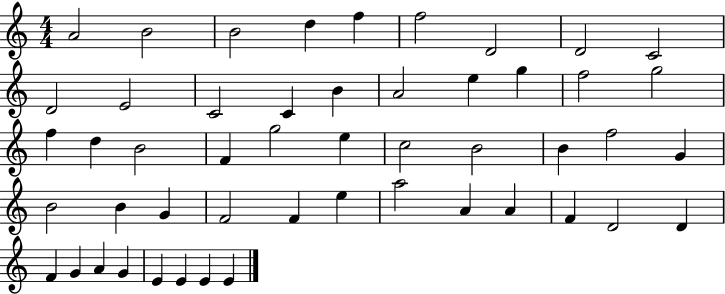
{
  \clef treble
  \numericTimeSignature
  \time 4/4
  \key c \major
  a'2 b'2 | b'2 d''4 f''4 | f''2 d'2 | d'2 c'2 | \break d'2 e'2 | c'2 c'4 b'4 | a'2 e''4 g''4 | f''2 g''2 | \break f''4 d''4 b'2 | f'4 g''2 e''4 | c''2 b'2 | b'4 f''2 g'4 | \break b'2 b'4 g'4 | f'2 f'4 e''4 | a''2 a'4 a'4 | f'4 d'2 d'4 | \break f'4 g'4 a'4 g'4 | e'4 e'4 e'4 e'4 | \bar "|."
}